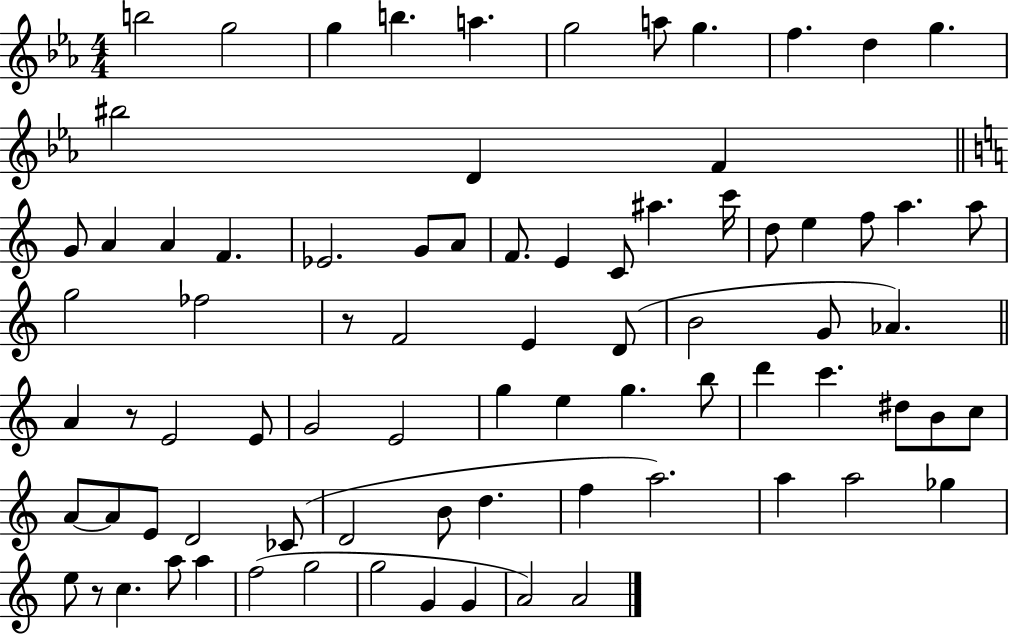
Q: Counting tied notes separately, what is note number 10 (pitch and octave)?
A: D5